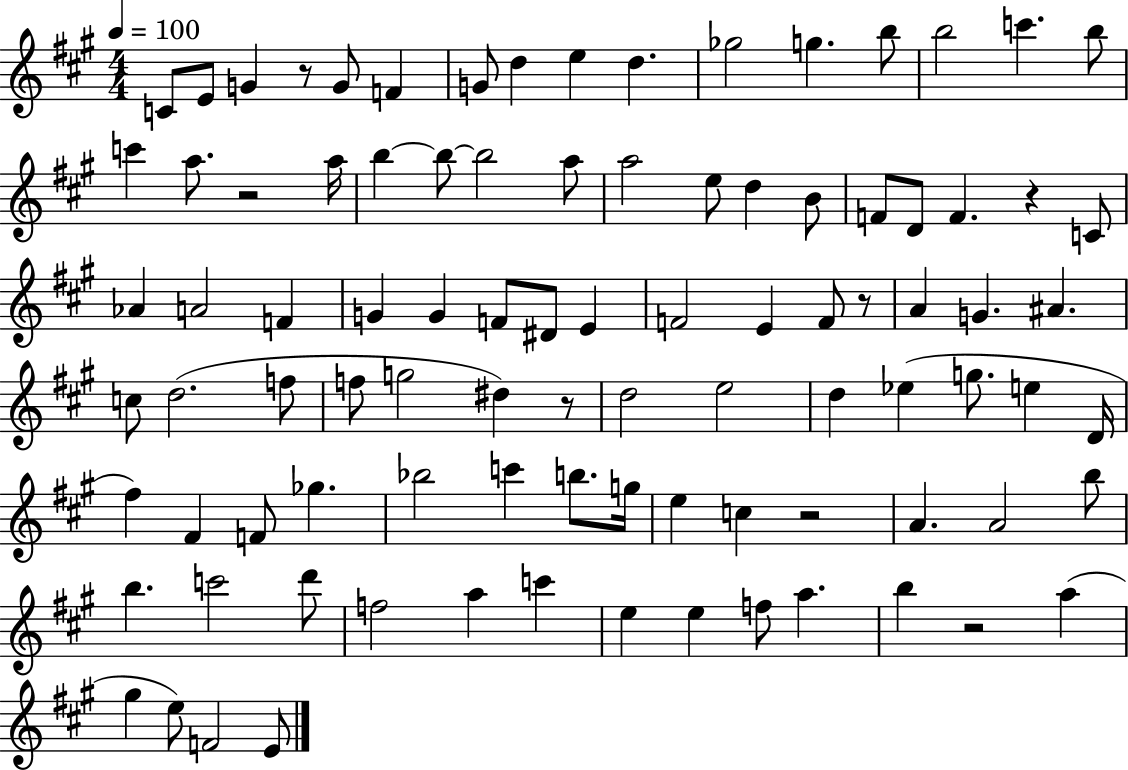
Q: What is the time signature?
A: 4/4